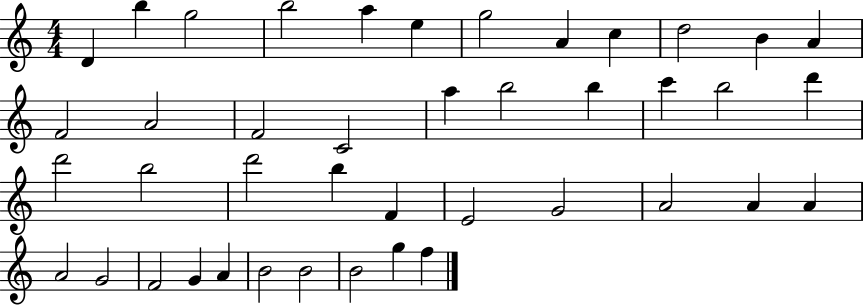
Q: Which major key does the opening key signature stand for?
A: C major